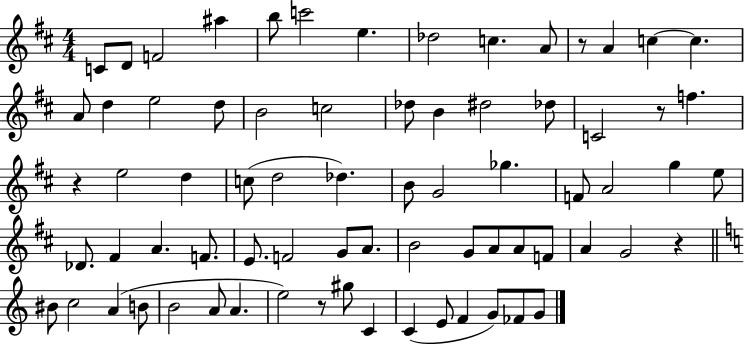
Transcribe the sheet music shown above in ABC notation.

X:1
T:
M:4/4
L:1/8
K:D
=C D =F4 ^a2 | b =c'4 e3 | _d4 =c3 A | z A2 =c2- =c3 |
A d2 e4 d | B4 =c4 | _d B2 ^d4 _d | =C4 z =f3 |
z2 e4 d2 | (=c d4 _d3) | B G4 _g3 | =F A4 g2 e |
_D3/2 F2 A3 =F3/2 | E3/2 =F4 G A3/2 | B4 G A A =F | A2 G4 z2 ||
K:Am
^B c4 (A2 =B | B4 A A3 | e4) z ^g C2 | (C2 E F2 G) _F G |]